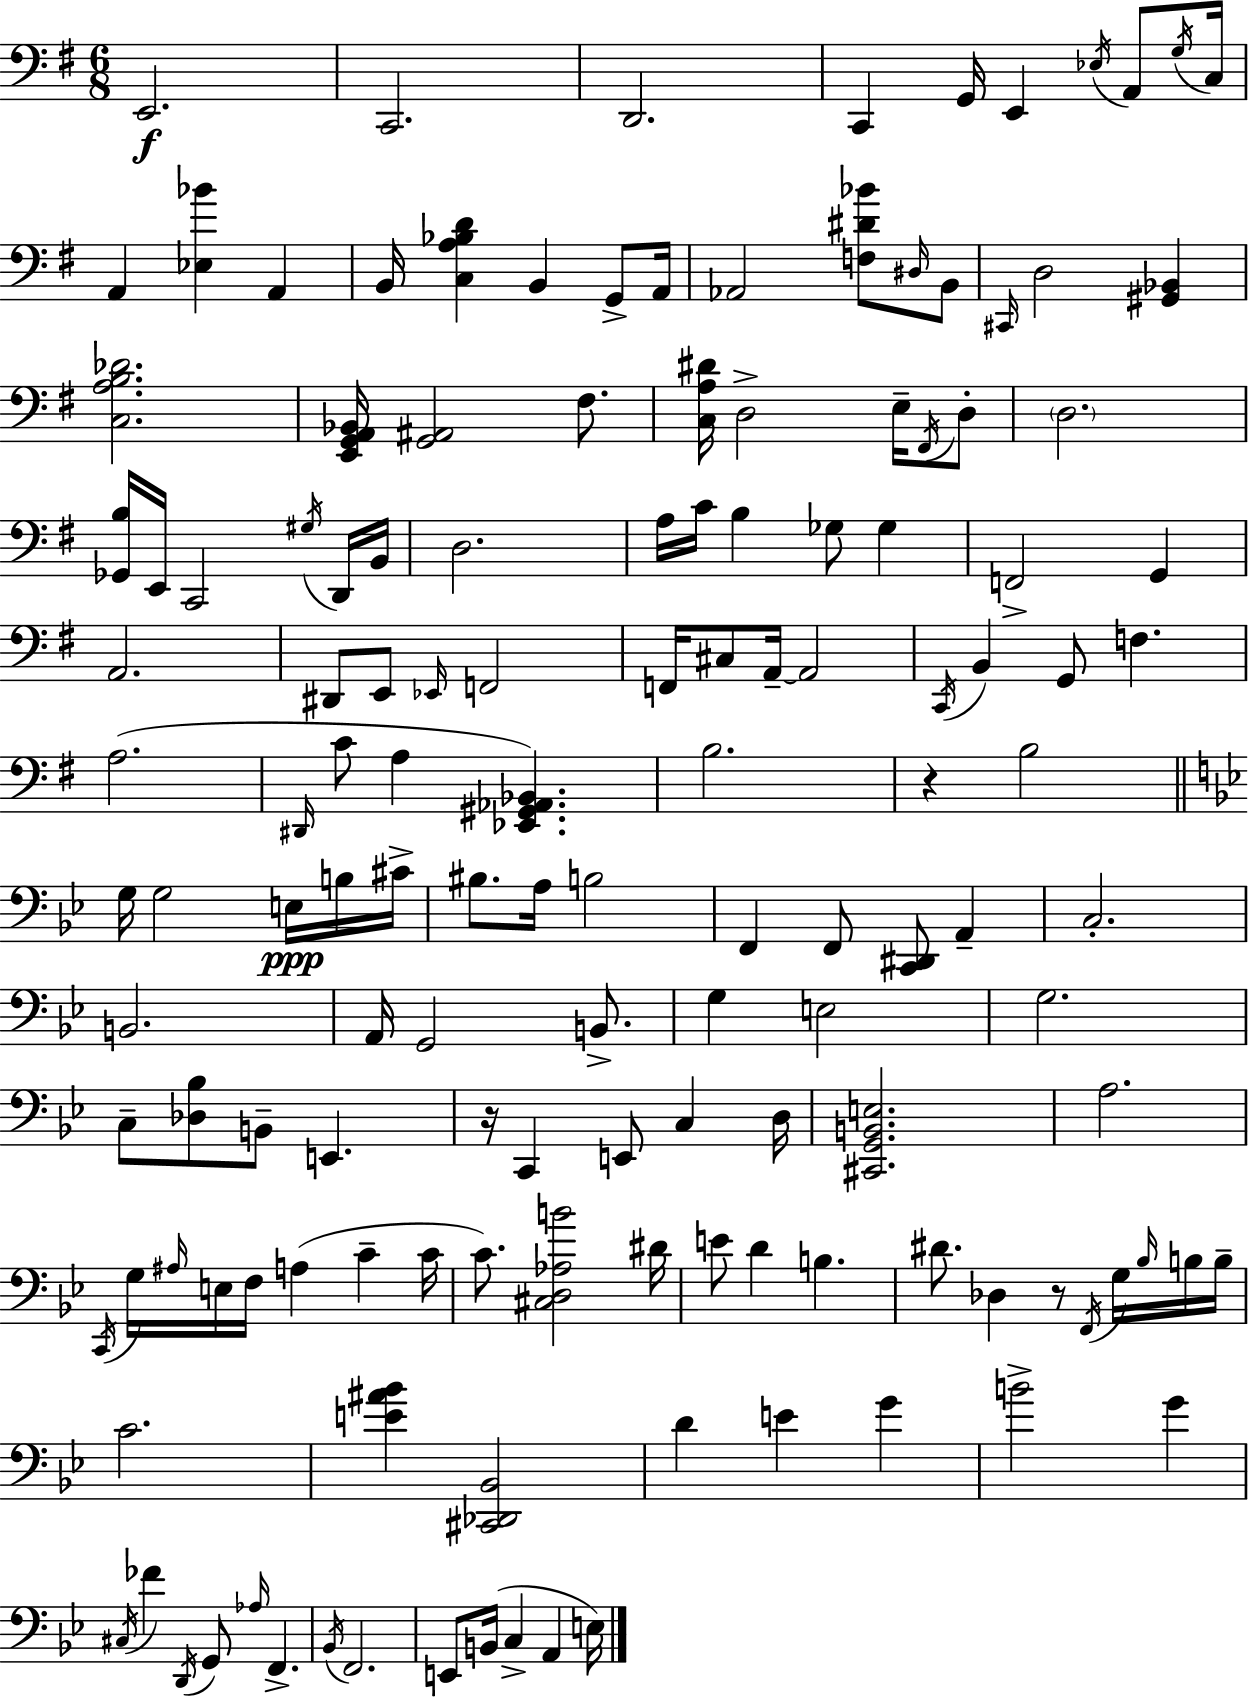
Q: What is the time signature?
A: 6/8